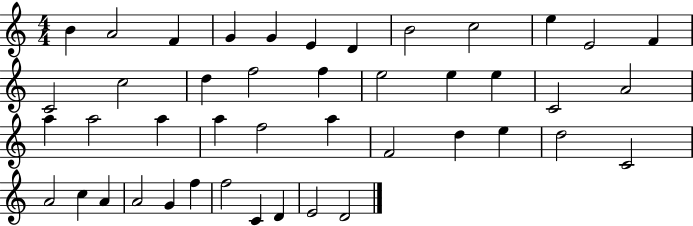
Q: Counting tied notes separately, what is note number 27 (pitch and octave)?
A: F5